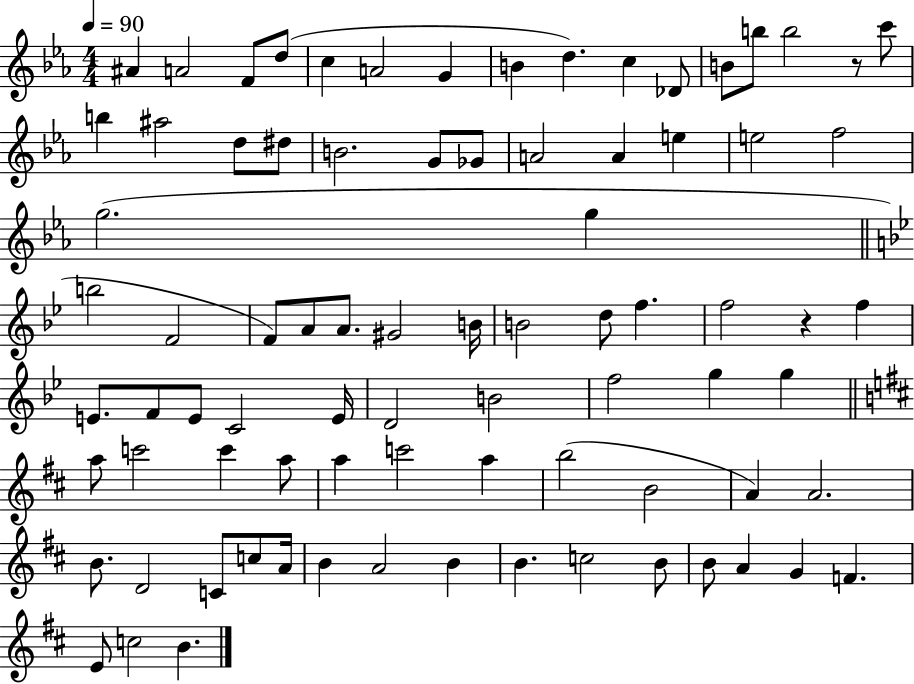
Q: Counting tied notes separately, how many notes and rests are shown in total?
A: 82